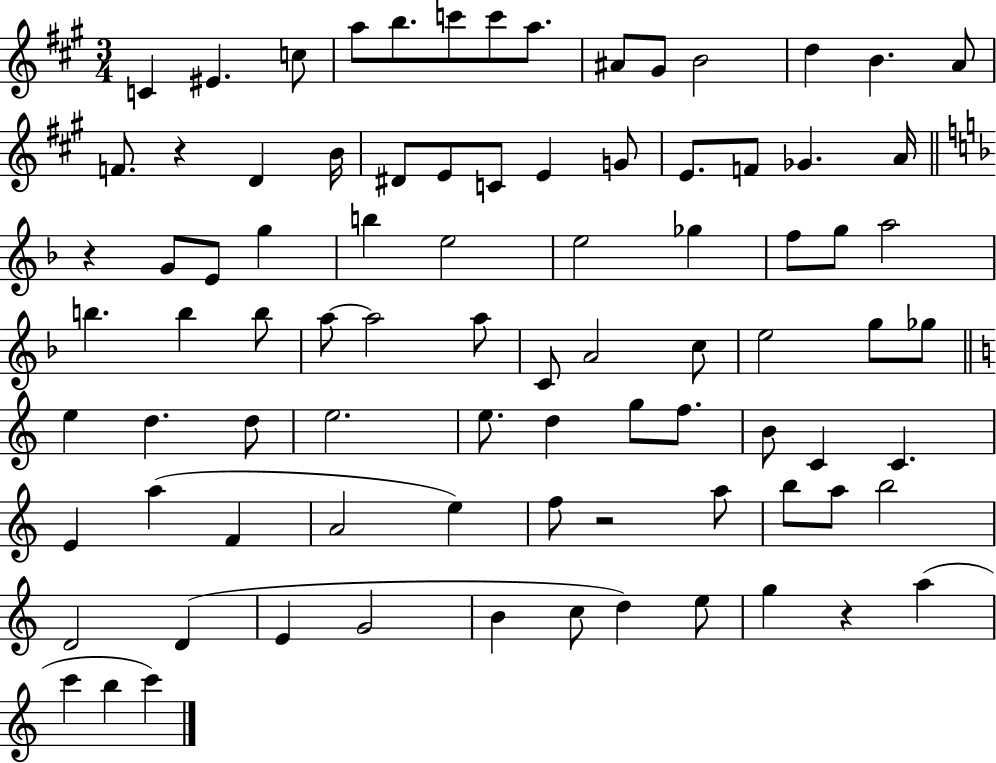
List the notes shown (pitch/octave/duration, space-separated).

C4/q E#4/q. C5/e A5/e B5/e. C6/e C6/e A5/e. A#4/e G#4/e B4/h D5/q B4/q. A4/e F4/e. R/q D4/q B4/s D#4/e E4/e C4/e E4/q G4/e E4/e. F4/e Gb4/q. A4/s R/q G4/e E4/e G5/q B5/q E5/h E5/h Gb5/q F5/e G5/e A5/h B5/q. B5/q B5/e A5/e A5/h A5/e C4/e A4/h C5/e E5/h G5/e Gb5/e E5/q D5/q. D5/e E5/h. E5/e. D5/q G5/e F5/e. B4/e C4/q C4/q. E4/q A5/q F4/q A4/h E5/q F5/e R/h A5/e B5/e A5/e B5/h D4/h D4/q E4/q G4/h B4/q C5/e D5/q E5/e G5/q R/q A5/q C6/q B5/q C6/q